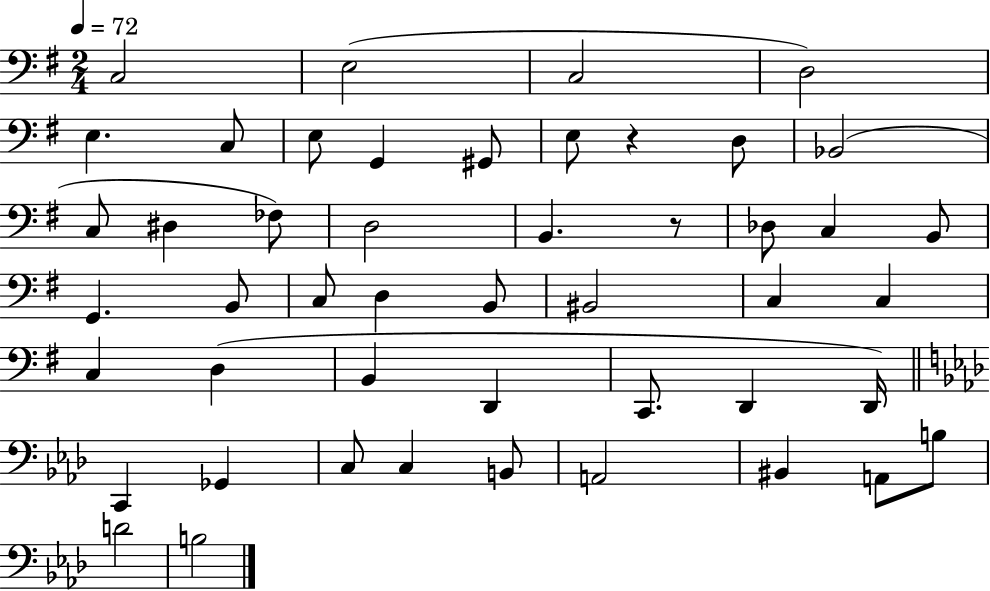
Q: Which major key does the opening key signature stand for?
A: G major